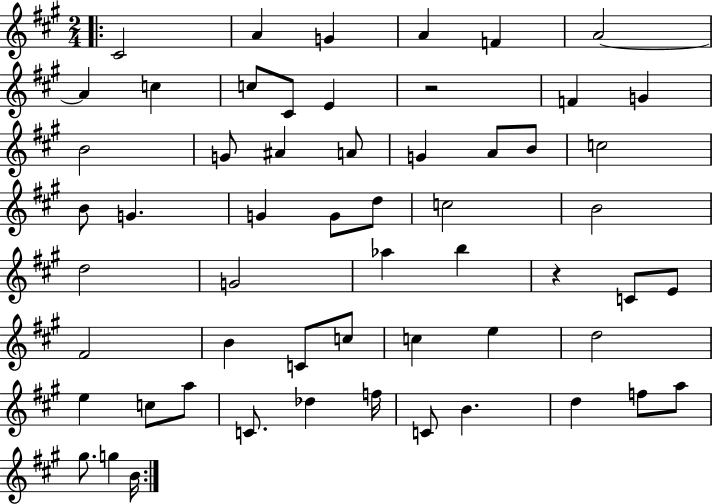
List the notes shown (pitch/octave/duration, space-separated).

C#4/h A4/q G4/q A4/q F4/q A4/h A4/q C5/q C5/e C#4/e E4/q R/h F4/q G4/q B4/h G4/e A#4/q A4/e G4/q A4/e B4/e C5/h B4/e G4/q. G4/q G4/e D5/e C5/h B4/h D5/h G4/h Ab5/q B5/q R/q C4/e E4/e F#4/h B4/q C4/e C5/e C5/q E5/q D5/h E5/q C5/e A5/e C4/e. Db5/q F5/s C4/e B4/q. D5/q F5/e A5/e G#5/e. G5/q B4/s